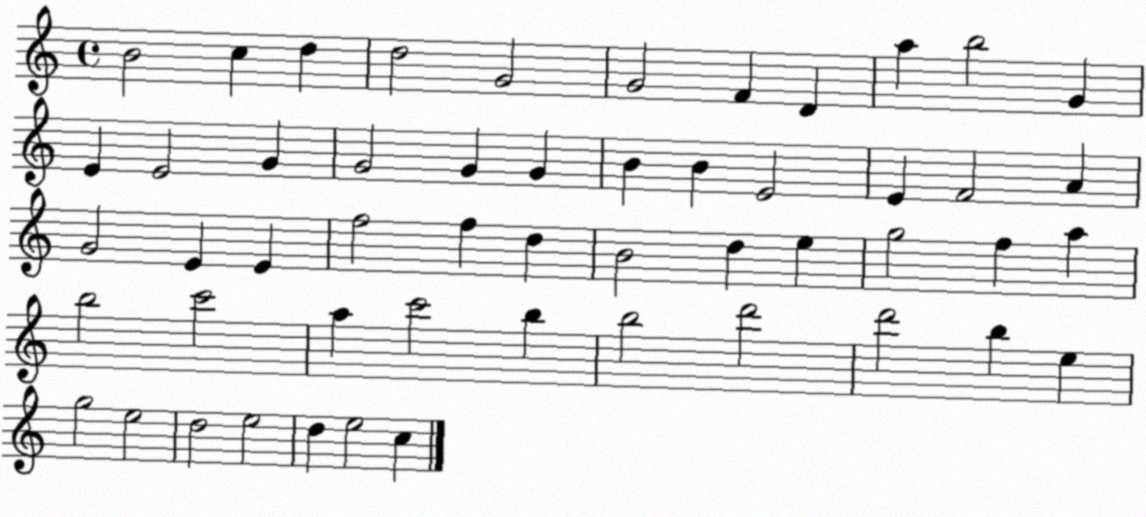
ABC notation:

X:1
T:
M:C
L:1/8
K:C
B4 c2 d2 | d4 G4 | G4 F2 D2 | a2 b4 G2 |
E2 E4 G2 | G4 G2 G2 | B2 B2 E4 | E2 F4 A2 |
G4 E2 E2 | f4 f2 d2 | B4 d2 e2 | g4 f2 a2 |
b4 c'4 | a2 c'4 b2 | b4 d'4 | d'4 b2 e2 |
g4 e4 | d4 e4 | d2 e4 c2 |]